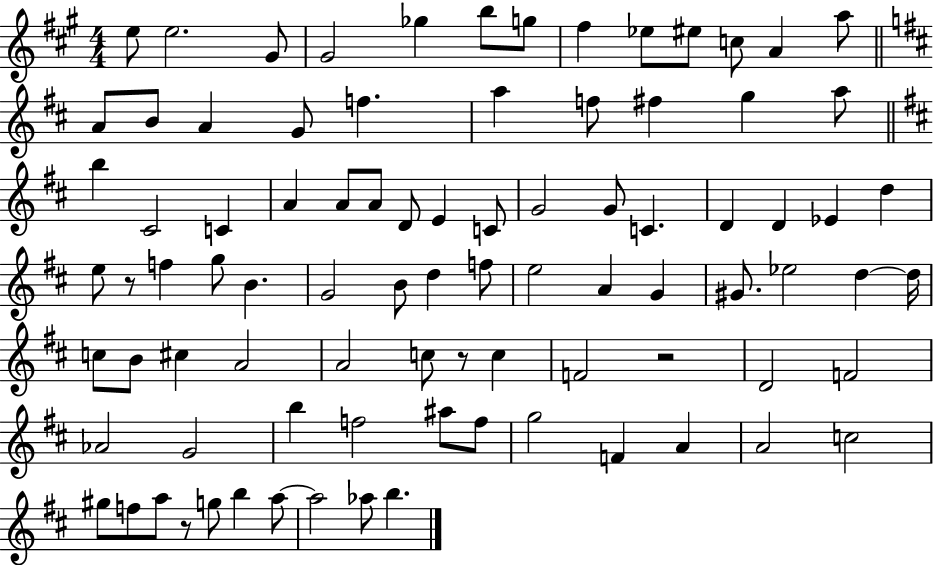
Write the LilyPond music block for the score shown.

{
  \clef treble
  \numericTimeSignature
  \time 4/4
  \key a \major
  e''8 e''2. gis'8 | gis'2 ges''4 b''8 g''8 | fis''4 ees''8 eis''8 c''8 a'4 a''8 | \bar "||" \break \key b \minor a'8 b'8 a'4 g'8 f''4. | a''4 f''8 fis''4 g''4 a''8 | \bar "||" \break \key b \minor b''4 cis'2 c'4 | a'4 a'8 a'8 d'8 e'4 c'8 | g'2 g'8 c'4. | d'4 d'4 ees'4 d''4 | \break e''8 r8 f''4 g''8 b'4. | g'2 b'8 d''4 f''8 | e''2 a'4 g'4 | gis'8. ees''2 d''4~ d''16 | \break c''8 b'8 cis''4 a'2 | a'2 c''8 r8 c''4 | f'2 r2 | d'2 f'2 | \break aes'2 g'2 | b''4 f''2 ais''8 f''8 | g''2 f'4 a'4 | a'2 c''2 | \break gis''8 f''8 a''8 r8 g''8 b''4 a''8~ | a''2 aes''8 b''4. | \bar "|."
}